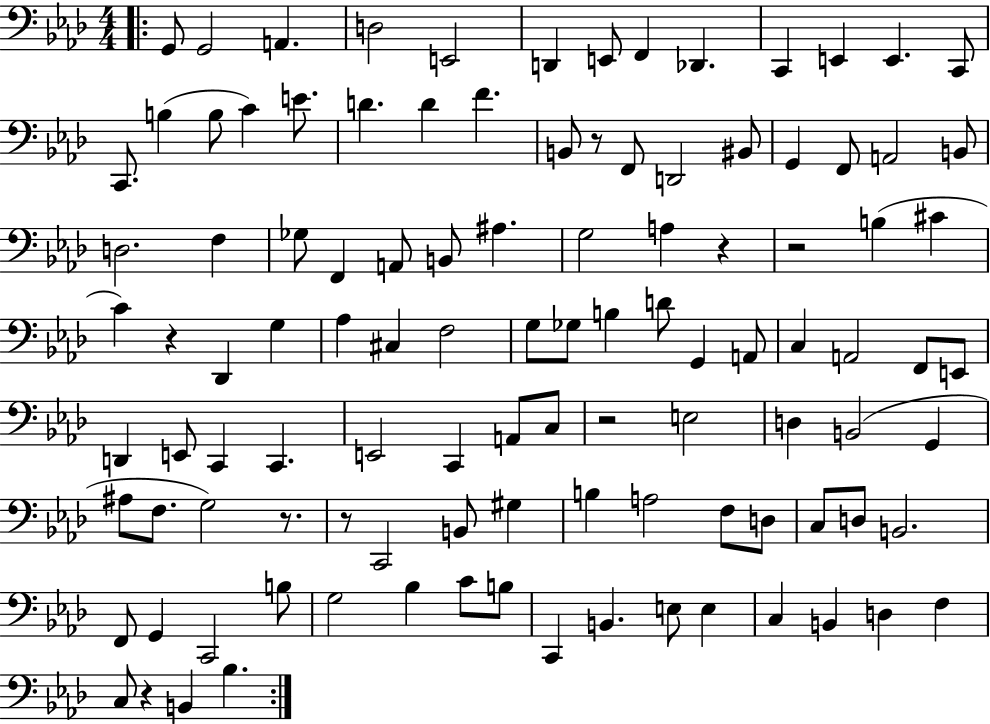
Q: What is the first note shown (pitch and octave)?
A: G2